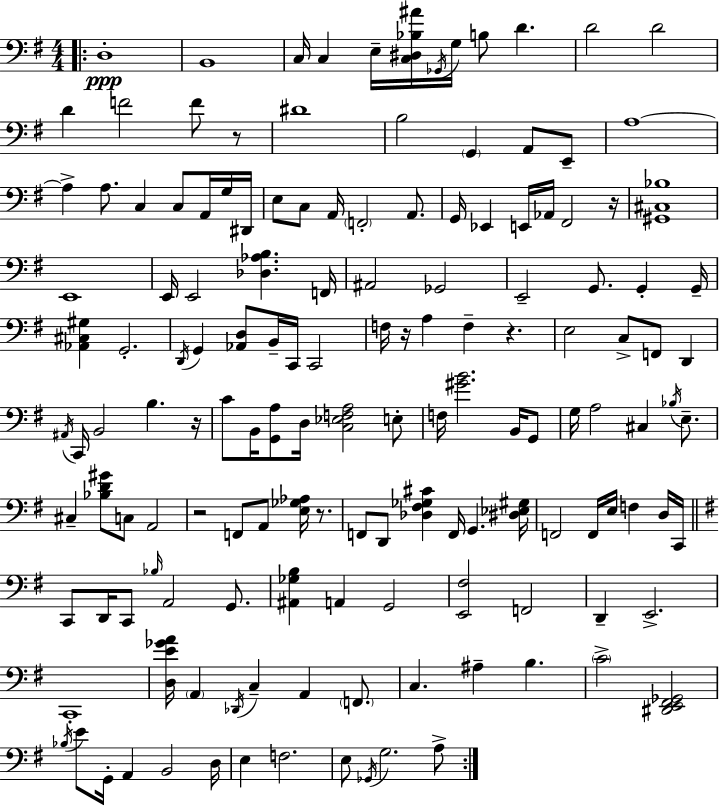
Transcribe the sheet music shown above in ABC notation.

X:1
T:
M:4/4
L:1/8
K:G clef=bass
|: !ppp!.D,8 | B,,8 | C,/2 C,2 !tenuto!E,/2 [C,^D,_B,^A]/2 {/_G,,/2} =G,/2 =B, =D3 | D4 D4 |
D2 =F4 =F z | ^D8 | B,4 G,,2 A,, !tenuto!E,, | A,8- |
!accent!A,2 A,3/2 C,2 C, A,,/2 G,/2 ^D,,/2 | E, C, A,,/2 .=F,,4 A,,3/2 | G,,/2 _E,,2 =E,,/2 _A,,/2 F,,4 z/2 | [^G,,^C,_B,]8 |
E,,8 | E,,/2 E,,4 [_D,_A,B,]3 =F,,/2 | ^A,,4 _G,,4 | !tenuto!E,,4 G,,3/2 .G,,2 !tenuto!G,,/2 |
[_A,,^C,^G,]2 .=G,,6 | {/D,,/2} G,,2 [_A,,D,] !tenuto!B,,/2 C,,/2 C,,4 | =F,/2 z/2 A,2 !tenuto!=F,2 z3 | E,4 !accent!C, =F,, D,,2 |
{/^A,,/2} C,,/2 B,,4 B,3 z/2 | C B,,/2 [G,,A,] D,/2 [C,_E,=F,A,]4 .=E, | =F,/2 [^GB]6 B,,/2 =G,, | G,/2 A,4 ^C,2 {/_B,/2} !tenuto!E,3/2 |
!tenuto!^C,2 [_B,D^G] =C, A,,4 | z4 =F,, A,, [E,_G,_A,]/2 z3/2 | =F,, D,, [_D,^F,_G,^C]2 =F,,/2 =G,,3 [^D,_E,^G,]/2 | =F,,4 =F,,/2 E,/2 =F,2 D,/2 C,,/2 ||
K:Em clef=bass
C,, D,,/2 C,, {_B,/2} A,,4 G,,3/2 | [^A,,_G,B,]2 =A,,2 =G,,4 | [E,,F,]4 =F,,4 | !tenuto!D,,2 !accent!E,,6 |
.C,,8 | [D,E_GA]/2 A,,2 {/_D,,/2} !tenuto!C,2 A,,2 =F,,3/2 | C,3 !tenuto!^A,2 B,3 | !accent!C4 [^D,,E,,F,,_G,,]4 |
{/_B,/2} E .G,,/2 A,,2 =B,,4 D,/2 | E,2 =F,6 | E, {/_G,,/2} =G,6 !accent!A, :|